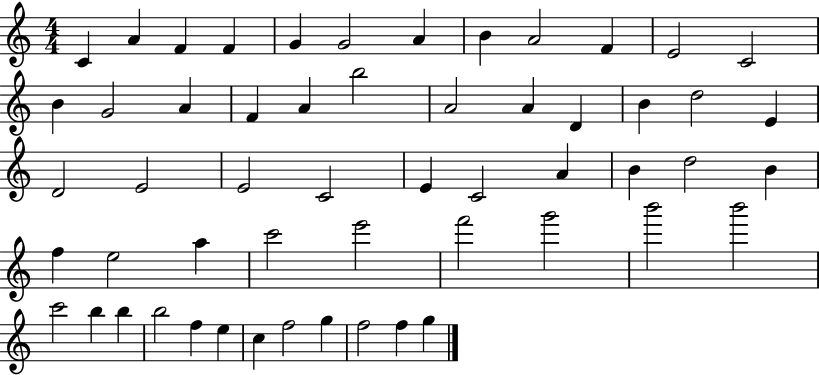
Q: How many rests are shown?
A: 0